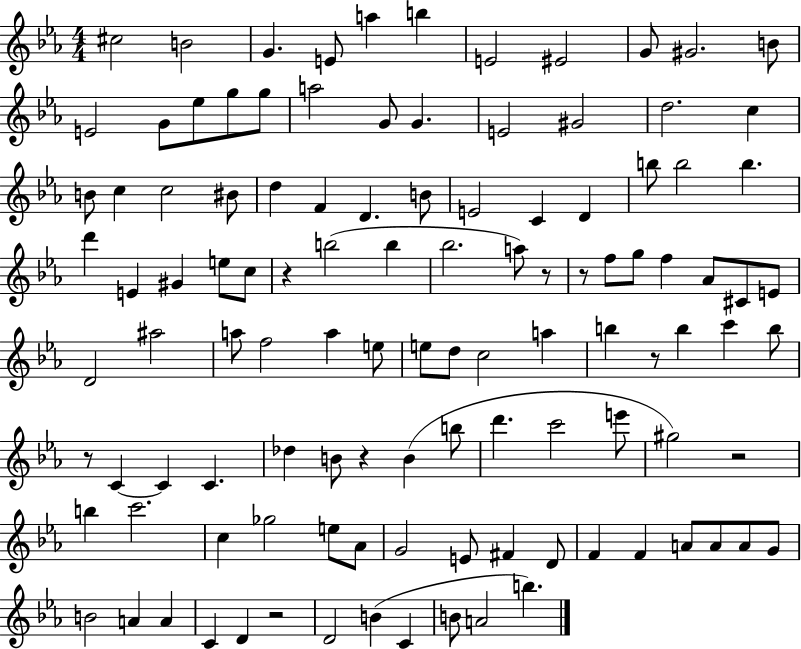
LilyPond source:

{
  \clef treble
  \numericTimeSignature
  \time 4/4
  \key ees \major
  cis''2 b'2 | g'4. e'8 a''4 b''4 | e'2 eis'2 | g'8 gis'2. b'8 | \break e'2 g'8 ees''8 g''8 g''8 | a''2 g'8 g'4. | e'2 gis'2 | d''2. c''4 | \break b'8 c''4 c''2 bis'8 | d''4 f'4 d'4. b'8 | e'2 c'4 d'4 | b''8 b''2 b''4. | \break d'''4 e'4 gis'4 e''8 c''8 | r4 b''2( b''4 | bes''2. a''8) r8 | r8 f''8 g''8 f''4 aes'8 cis'8 e'8 | \break d'2 ais''2 | a''8 f''2 a''4 e''8 | e''8 d''8 c''2 a''4 | b''4 r8 b''4 c'''4 b''8 | \break r8 c'4~ c'4 c'4. | des''4 b'8 r4 b'4( b''8 | d'''4. c'''2 e'''8 | gis''2) r2 | \break b''4 c'''2. | c''4 ges''2 e''8 aes'8 | g'2 e'8 fis'4 d'8 | f'4 f'4 a'8 a'8 a'8 g'8 | \break b'2 a'4 a'4 | c'4 d'4 r2 | d'2 b'4( c'4 | b'8 a'2 b''4.) | \break \bar "|."
}